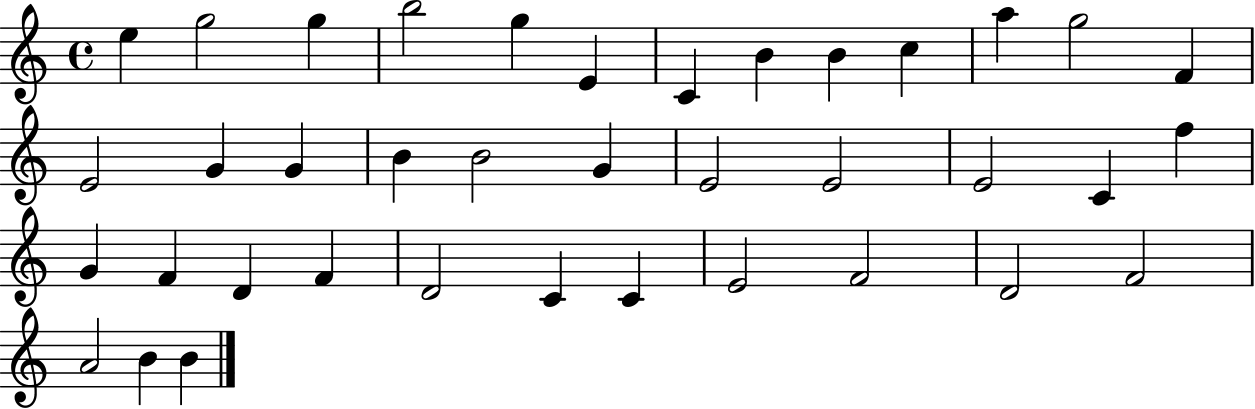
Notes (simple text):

E5/q G5/h G5/q B5/h G5/q E4/q C4/q B4/q B4/q C5/q A5/q G5/h F4/q E4/h G4/q G4/q B4/q B4/h G4/q E4/h E4/h E4/h C4/q F5/q G4/q F4/q D4/q F4/q D4/h C4/q C4/q E4/h F4/h D4/h F4/h A4/h B4/q B4/q